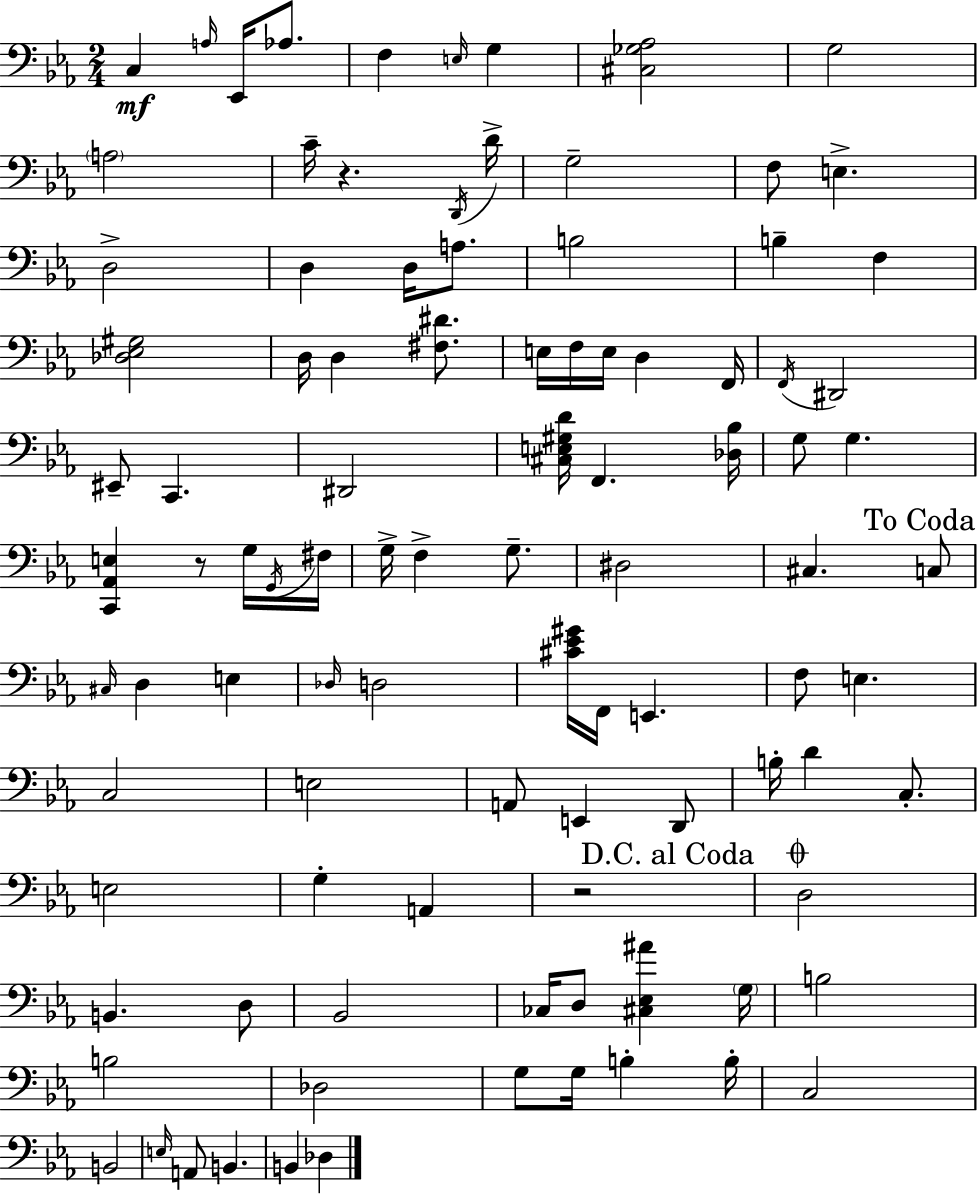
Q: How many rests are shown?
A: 3